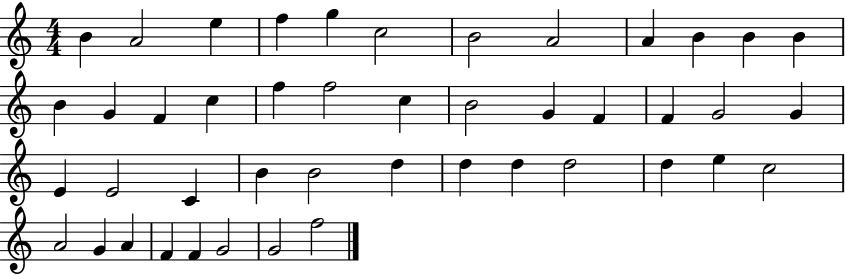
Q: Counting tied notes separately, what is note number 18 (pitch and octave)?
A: F5